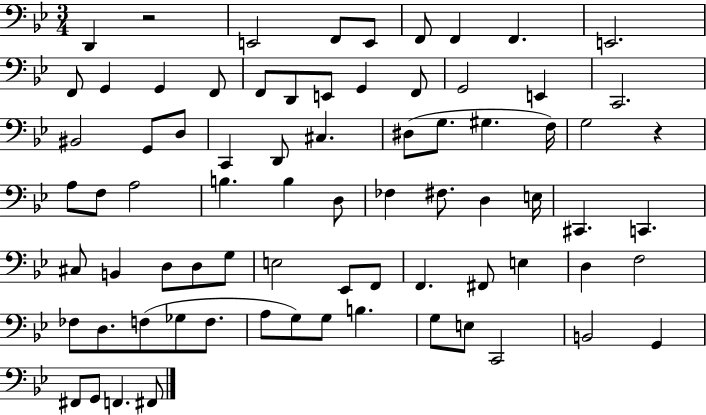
{
  \clef bass
  \numericTimeSignature
  \time 3/4
  \key bes \major
  d,4 r2 | e,2 f,8 e,8 | f,8 f,4 f,4. | e,2. | \break f,8 g,4 g,4 f,8 | f,8 d,8 e,8 g,4 f,8 | g,2 e,4 | c,2. | \break bis,2 g,8 d8 | c,4 d,8 cis4. | dis8( g8. gis4. f16) | g2 r4 | \break a8 f8 a2 | b4. b4 d8 | fes4 fis8. d4 e16 | cis,4. c,4. | \break cis8 b,4 d8 d8 g8 | e2 ees,8 f,8 | f,4. fis,8 e4 | d4 f2 | \break fes8 d8. f8( ges8 f8. | a8 g8) g8 b4. | g8 e8 c,2 | b,2 g,4 | \break fis,8 g,8 f,4. fis,8 | \bar "|."
}